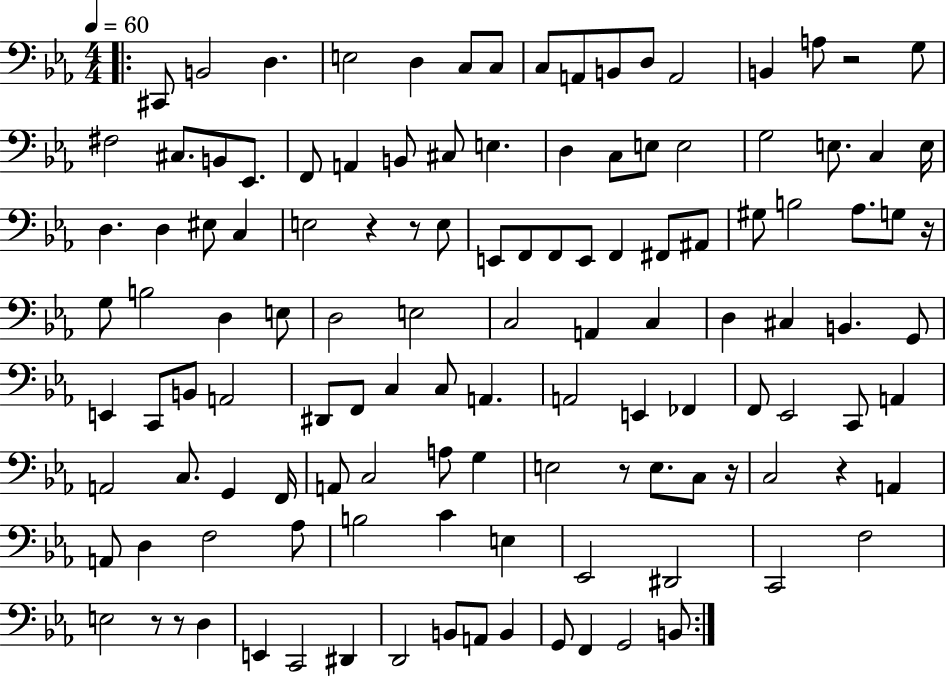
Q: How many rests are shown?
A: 9